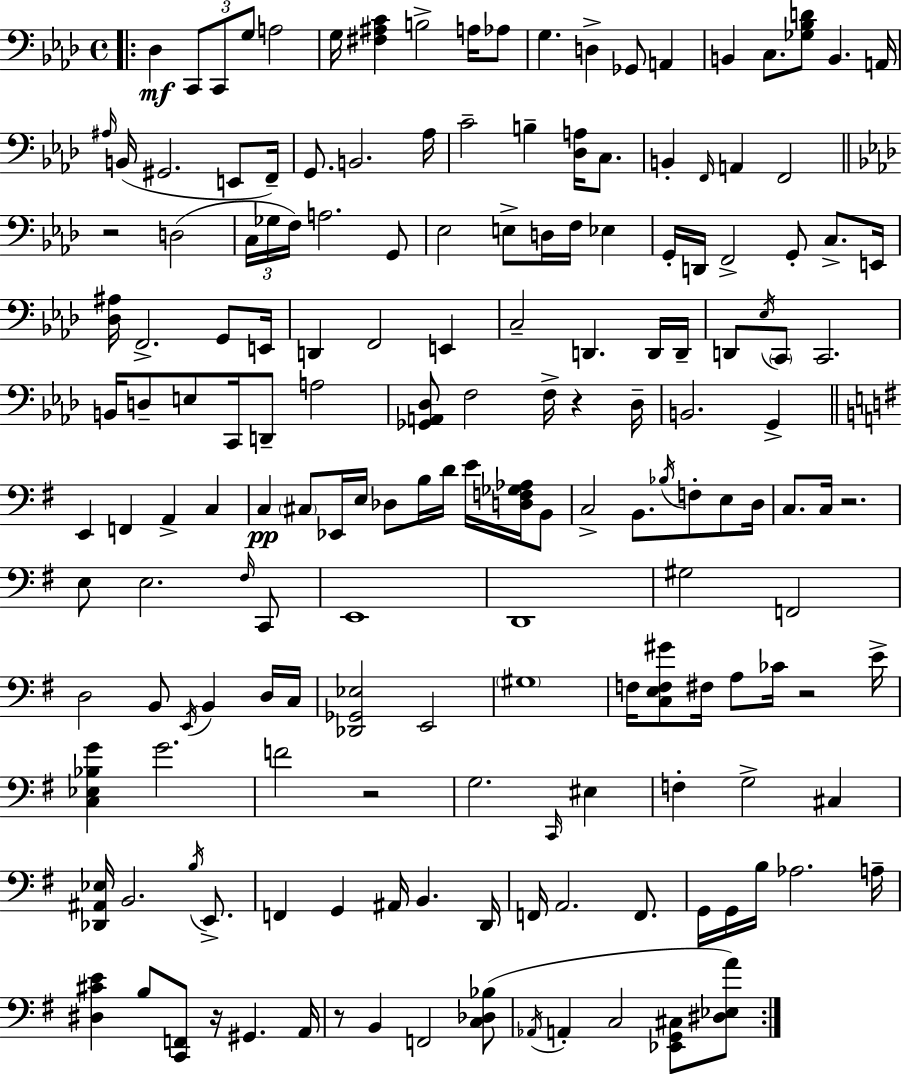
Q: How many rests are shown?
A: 7